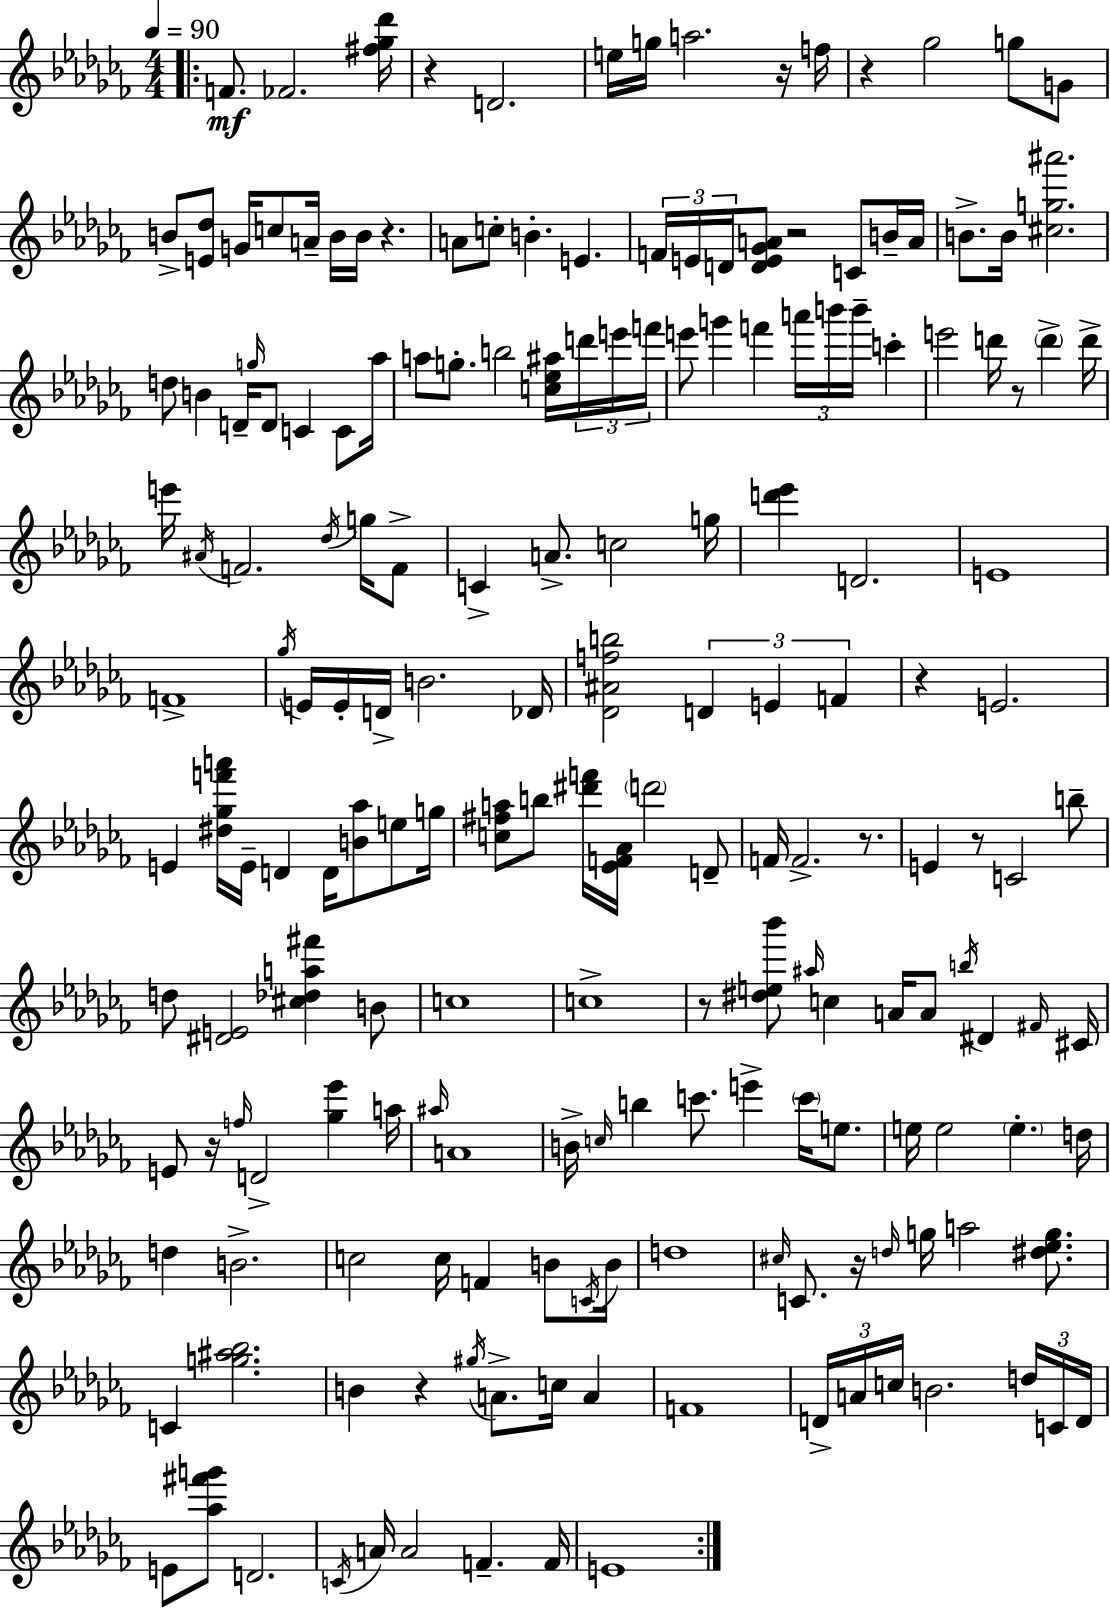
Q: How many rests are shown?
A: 13